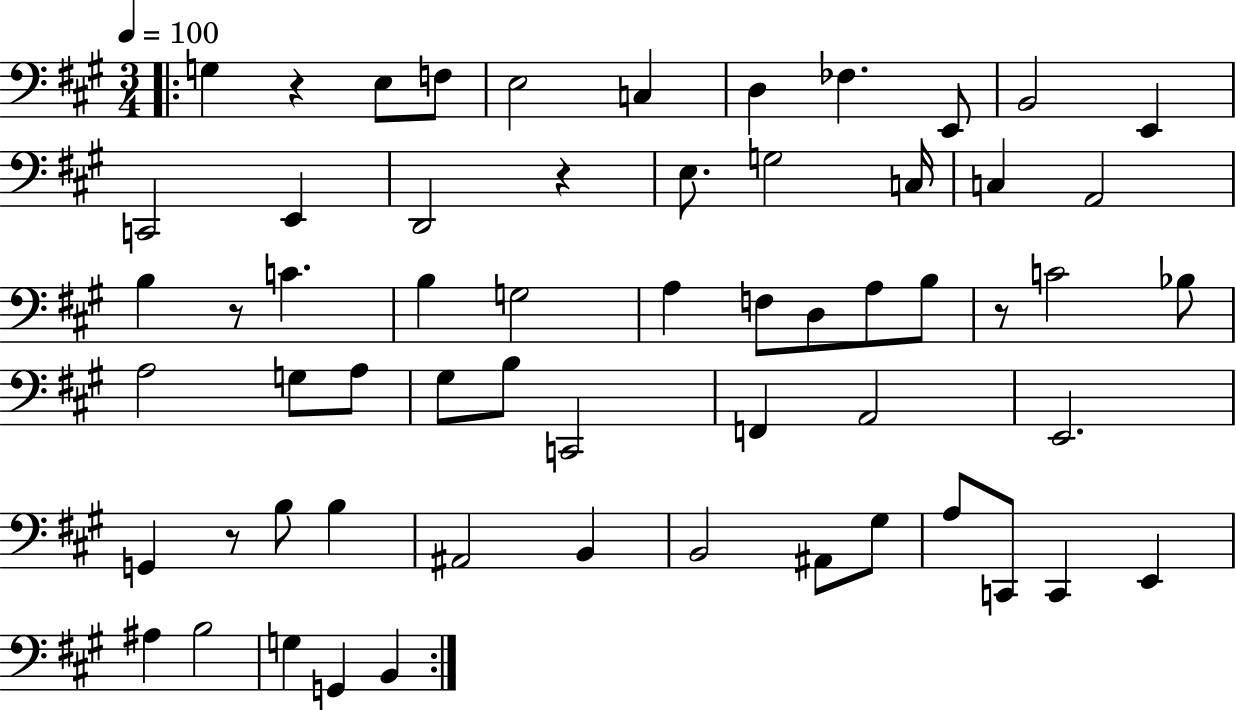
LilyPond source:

{
  \clef bass
  \numericTimeSignature
  \time 3/4
  \key a \major
  \tempo 4 = 100
  \repeat volta 2 { \bar ".|:" g4 r4 e8 f8 | e2 c4 | d4 fes4. e,8 | b,2 e,4 | \break c,2 e,4 | d,2 r4 | e8. g2 c16 | c4 a,2 | \break b4 r8 c'4. | b4 g2 | a4 f8 d8 a8 b8 | r8 c'2 bes8 | \break a2 g8 a8 | gis8 b8 c,2 | f,4 a,2 | e,2. | \break g,4 r8 b8 b4 | ais,2 b,4 | b,2 ais,8 gis8 | a8 c,8 c,4 e,4 | \break ais4 b2 | g4 g,4 b,4 | }
}